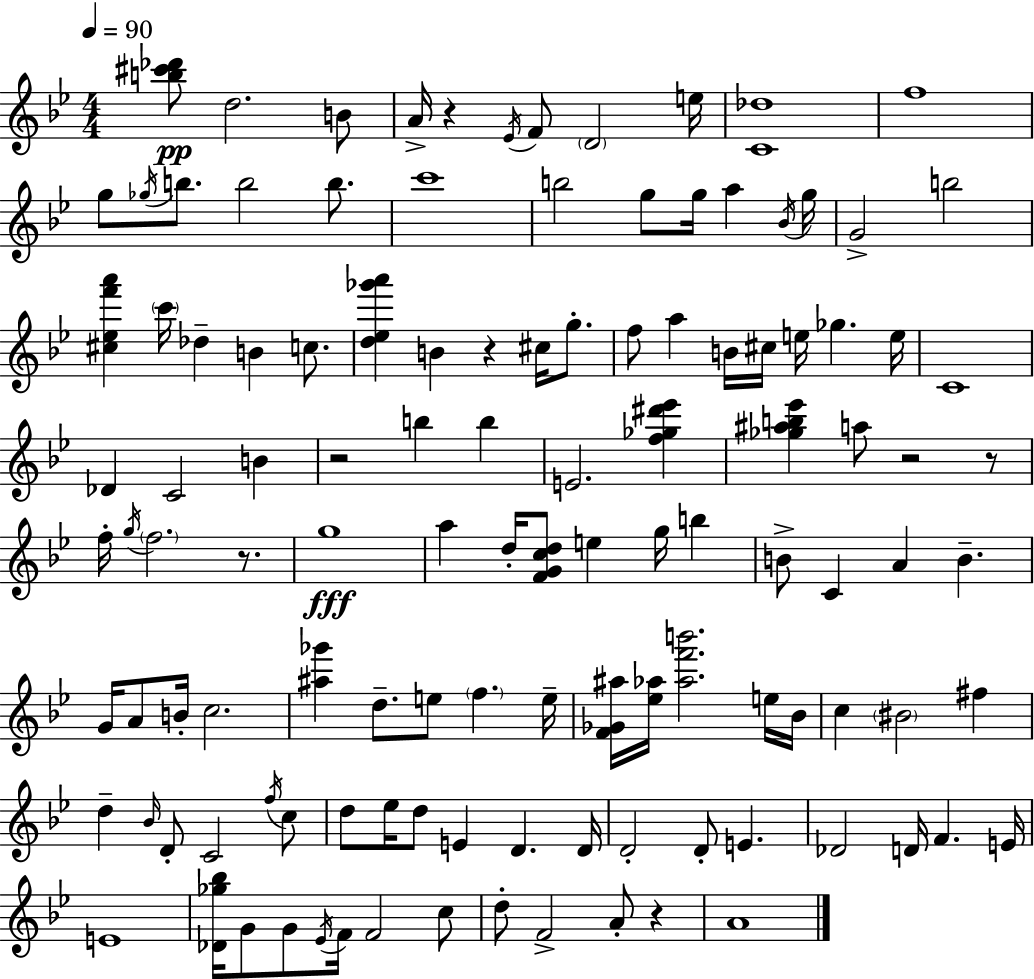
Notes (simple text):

[B5,C#6,Db6]/e D5/h. B4/e A4/s R/q {Eb4/s} F4/e D4/h E5/s [C4,Db5]/w F5/w G5/e {Gb5/s} B5/e. B5/h B5/e. C6/w B5/h G5/e G5/s A5/q {Bb4/s} G5/s G4/h B5/h [C#5,Eb5,F6,A6]/q C6/s Db5/q B4/q C5/e. [D5,Eb5,Gb6,A6]/q B4/q R/q C#5/s G5/e. F5/e A5/q B4/s C#5/s E5/s Gb5/q. E5/s C4/w Db4/q C4/h B4/q R/h B5/q B5/q E4/h. [F5,Gb5,D#6,Eb6]/q [Gb5,A#5,B5,Eb6]/q A5/e R/h R/e F5/s {G5/s} F5/h. R/e. G5/w A5/q D5/s [F4,G4,C5,D5]/e E5/q G5/s B5/q B4/e C4/q A4/q B4/q. G4/s A4/e B4/s C5/h. [A#5,Gb6]/q D5/e. E5/e F5/q. E5/s [F4,Gb4,A#5]/s [Eb5,Ab5]/s [Ab5,F6,B6]/h. E5/s Bb4/s C5/q B#4/h F#5/q D5/q {Bb4/s} D4/e C4/h {F5/s} C5/e D5/e Eb5/s D5/e E4/q D4/q. D4/s D4/h D4/e E4/q. Db4/h D4/s F4/q. E4/s E4/w [Db4,Gb5,Bb5]/s G4/e G4/e {Eb4/s} F4/s F4/h C5/e D5/e F4/h A4/e R/q A4/w